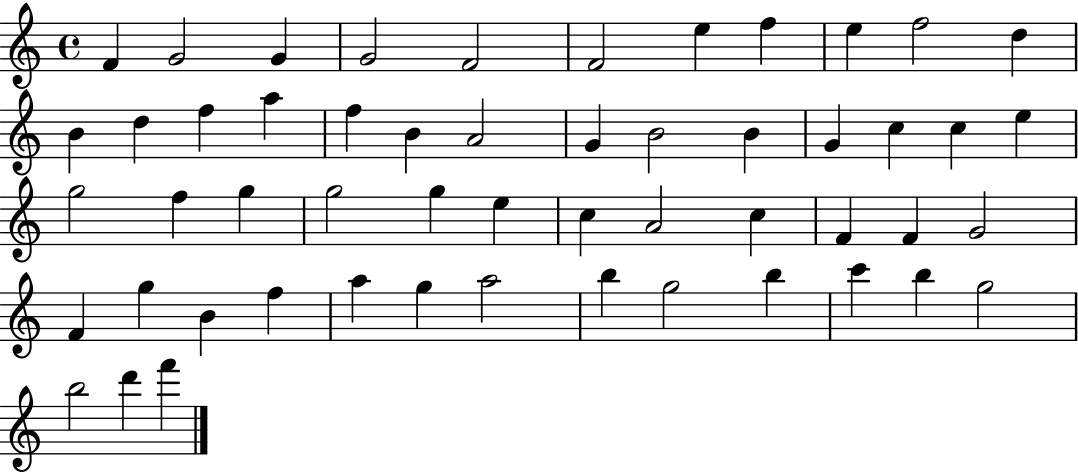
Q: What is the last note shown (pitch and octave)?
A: F6